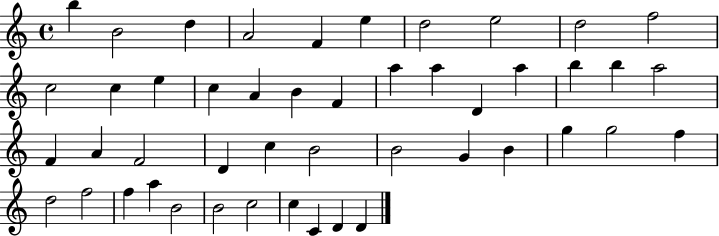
B5/q B4/h D5/q A4/h F4/q E5/q D5/h E5/h D5/h F5/h C5/h C5/q E5/q C5/q A4/q B4/q F4/q A5/q A5/q D4/q A5/q B5/q B5/q A5/h F4/q A4/q F4/h D4/q C5/q B4/h B4/h G4/q B4/q G5/q G5/h F5/q D5/h F5/h F5/q A5/q B4/h B4/h C5/h C5/q C4/q D4/q D4/q